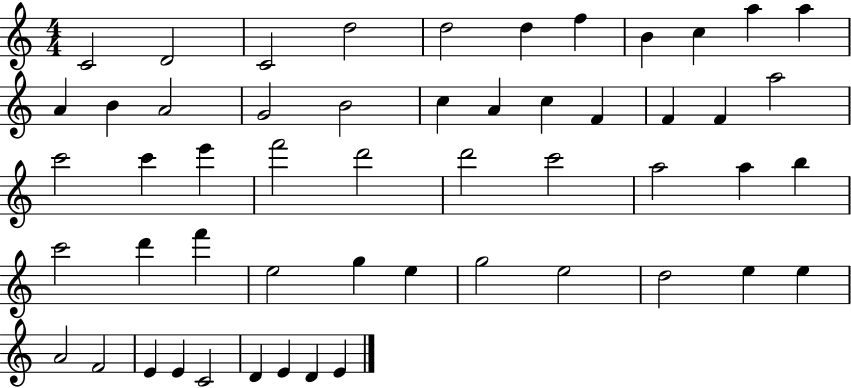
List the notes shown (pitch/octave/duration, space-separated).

C4/h D4/h C4/h D5/h D5/h D5/q F5/q B4/q C5/q A5/q A5/q A4/q B4/q A4/h G4/h B4/h C5/q A4/q C5/q F4/q F4/q F4/q A5/h C6/h C6/q E6/q F6/h D6/h D6/h C6/h A5/h A5/q B5/q C6/h D6/q F6/q E5/h G5/q E5/q G5/h E5/h D5/h E5/q E5/q A4/h F4/h E4/q E4/q C4/h D4/q E4/q D4/q E4/q